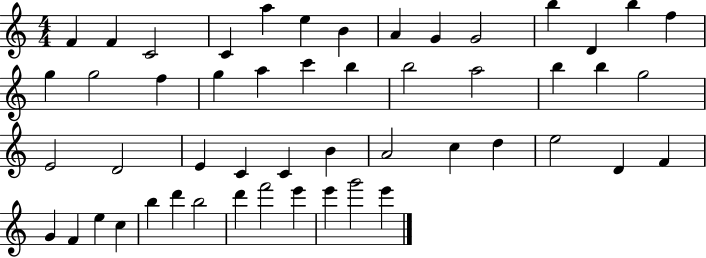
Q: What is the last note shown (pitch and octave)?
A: E6